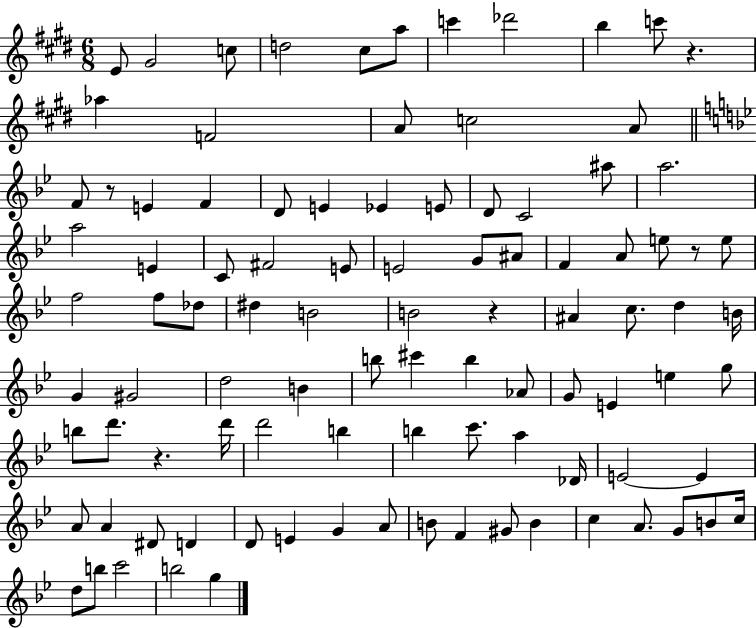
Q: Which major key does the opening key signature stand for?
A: E major